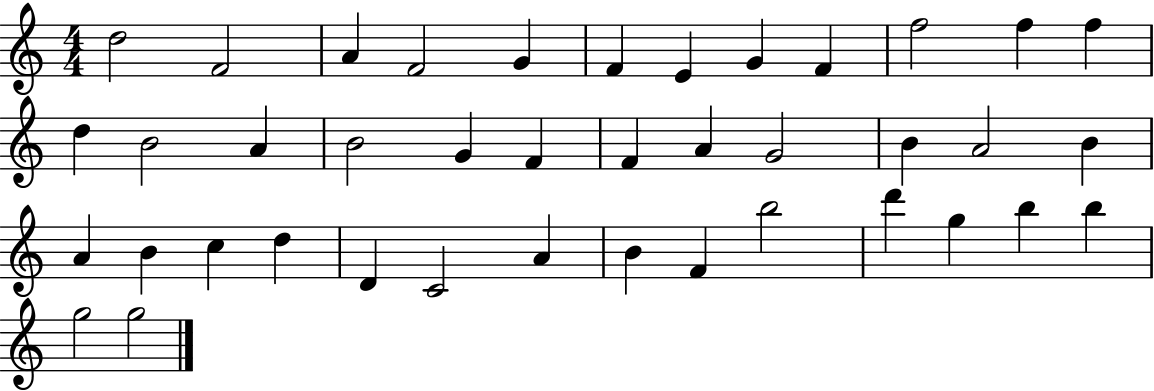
{
  \clef treble
  \numericTimeSignature
  \time 4/4
  \key c \major
  d''2 f'2 | a'4 f'2 g'4 | f'4 e'4 g'4 f'4 | f''2 f''4 f''4 | \break d''4 b'2 a'4 | b'2 g'4 f'4 | f'4 a'4 g'2 | b'4 a'2 b'4 | \break a'4 b'4 c''4 d''4 | d'4 c'2 a'4 | b'4 f'4 b''2 | d'''4 g''4 b''4 b''4 | \break g''2 g''2 | \bar "|."
}